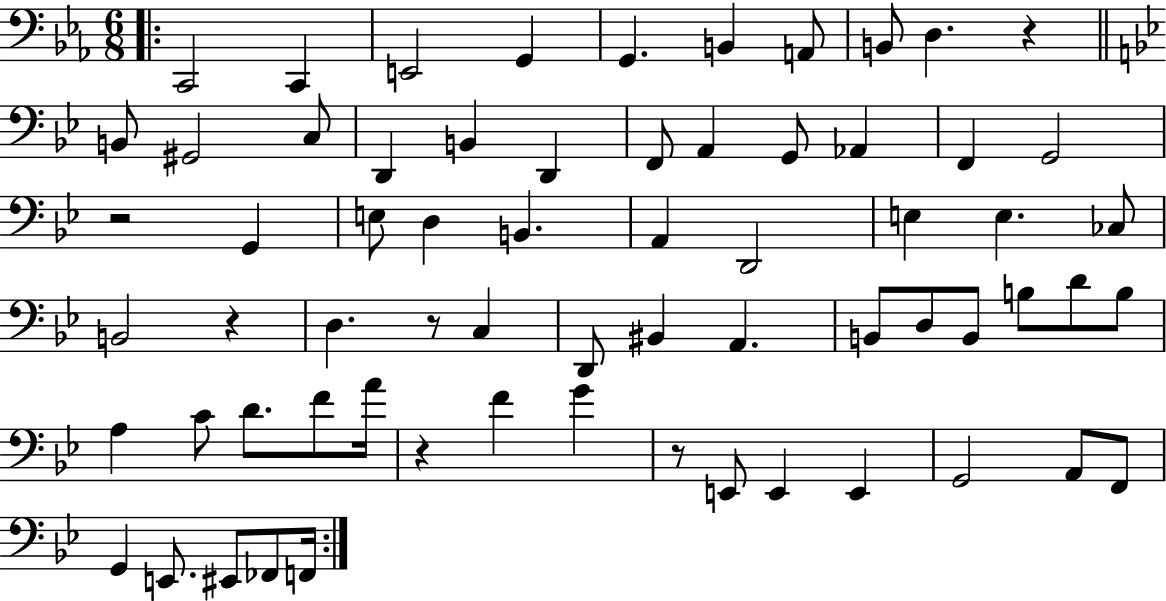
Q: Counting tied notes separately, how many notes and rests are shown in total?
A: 66